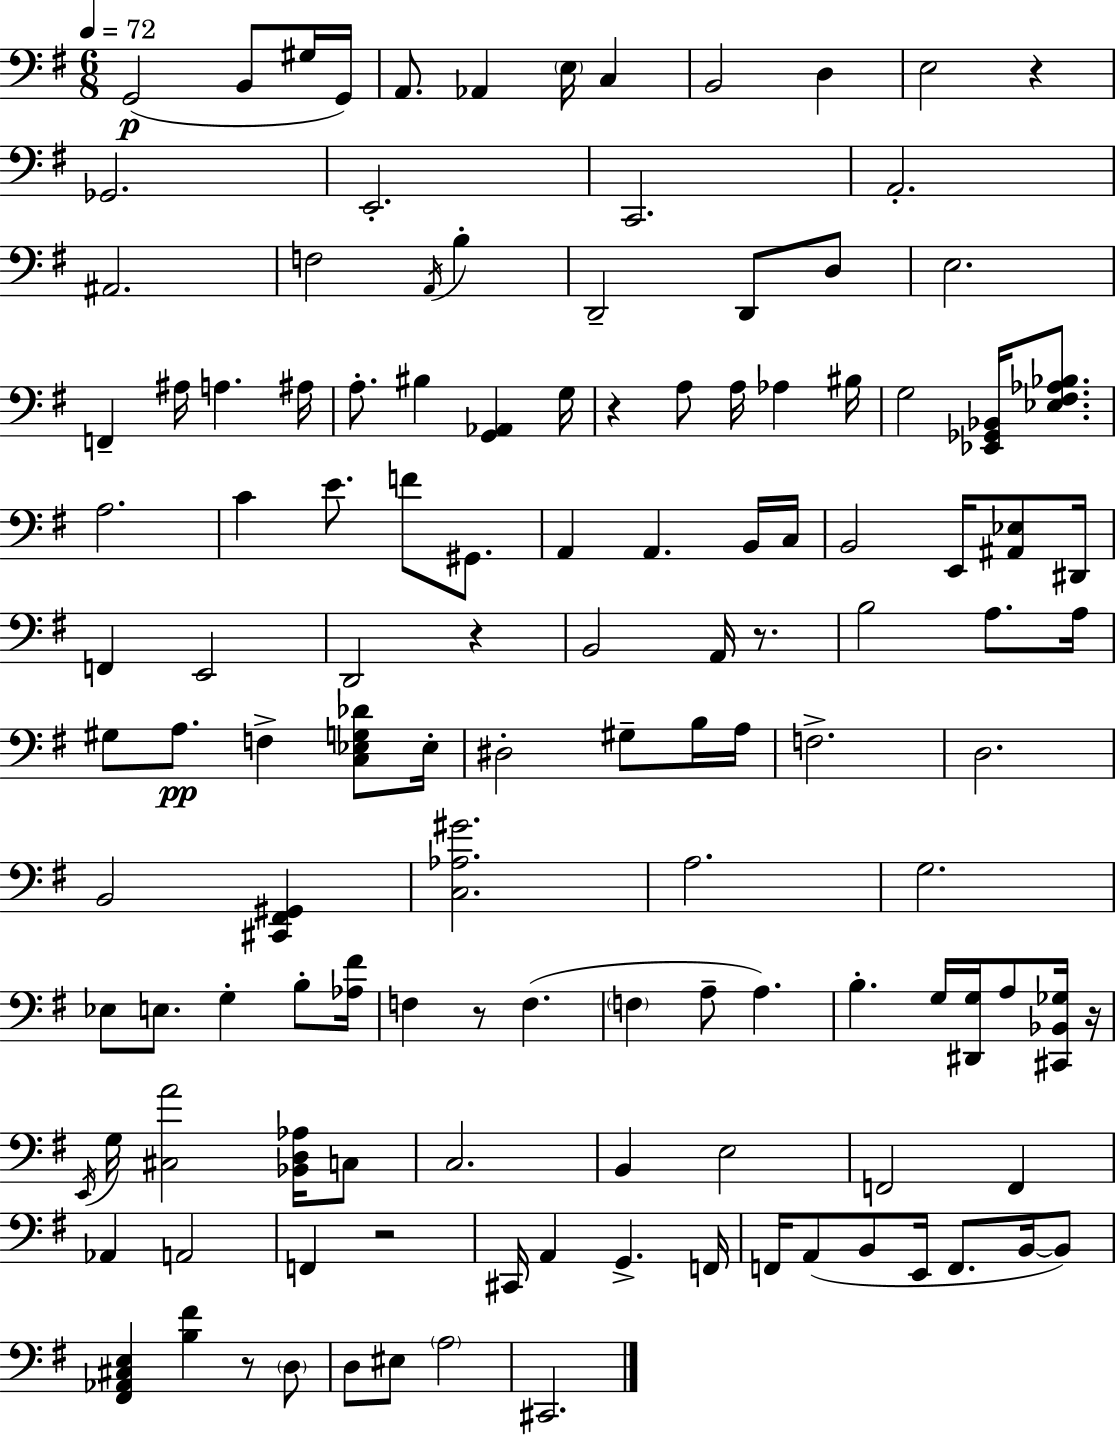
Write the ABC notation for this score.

X:1
T:
M:6/8
L:1/8
Q:1/4=72
K:G clef=bass
(!p!G,,4 B,, ^G,/2 =G,,/2) | A,,3/2 _A,,2 E,/2 C,2 | B,,4 D,2 | E,4 z2 |
_G,,6 | .E,,6 | C,,6 | .A,,6 |
^A,,6 | =F,4 {/A,,/2} .B,2 | !tenuto!D,,4 D,, D, | E,6 |
!tenuto!=F,,2 ^A,/2 =A,3 ^A,/2 | .A,3/2 ^B,2 [G,,_A,,]2 G,/2 | z2 A, A,/2 _A,2 ^B,/2 | G,4 [_E,,_G,,_B,,]/2 [_E,F,_A,_B,]3/2 |
A,6 | C2 E3/2 =F ^G,,3/2 | A,,2 A,,3 B,,/2 C,/2 | B,,4 E,,/2 [^A,,_E,] ^D,,/2 |
=F,,2 E,,4 | D,,4 z2 | B,,4 A,,/2 z3/2 | B,4 A,3/2 A,/2 |
^G, !pp!A,3/2 !accent!=F,2 [C,_E,=G,_D] ._E,/2 | .^D,4 !tenuto!^G, B,/2 A,/2 | !accent!=F,6 | D,6 |
B,,4 [^C,,F,,^G,,]2 | [C,_A,^G]6 | A,6 | G,6 |
_E, =E,3/2 .G,2 .B, [_A,F]/2 | =F,2 z (=F,3 | =F,2 !tenuto!A, A,3) | .B,3 G,/2 [^D,,G,]/2 A, [^C,,_B,,_G,]/2 z/2 |
{/E,,/2} G,/2 [^C,A]4 [_B,,D,_A,]/2 =C, | C,6 | B,,2 E,4 | =F,,4 =F,,2 |
_A,,2 =A,,4 | =F,,2 z4 | ^C,,/2 A,,2 !accent!G,,3 =F,,/2 | =F,,/2 (A,, B,, E,,/2 =F,,3/2 B,,/2- B,,) |
[F,,_A,,^C,E,]2 [B,F]2 z D, | D, ^E, A,4 | ^C,,6 |]